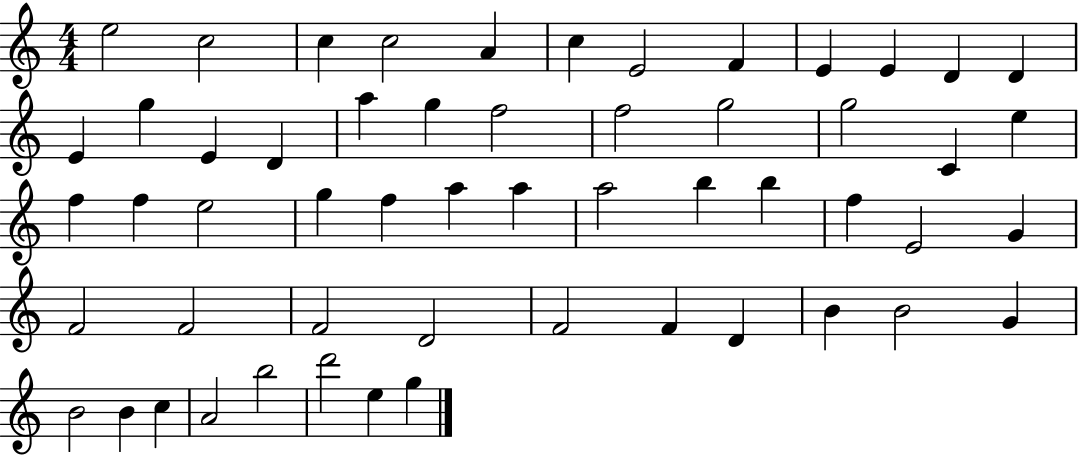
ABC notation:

X:1
T:
M:4/4
L:1/8
K:C
e4 c4 | c2 c4 A2 | c2 E4 F2 | E2 E2 D2 D2 |
E2 g2 E2 D2 | a2 g2 f4 | f4 g4 | g4 C2 e2 |
f2 f2 e4 | g2 f2 a2 a2 | a4 b2 b2 | f2 E4 G2 |
F4 F4 | F4 D4 | F4 F2 D2 | B2 B4 G2 |
B4 B2 c2 | A4 b4 | d'4 e2 g2 |]